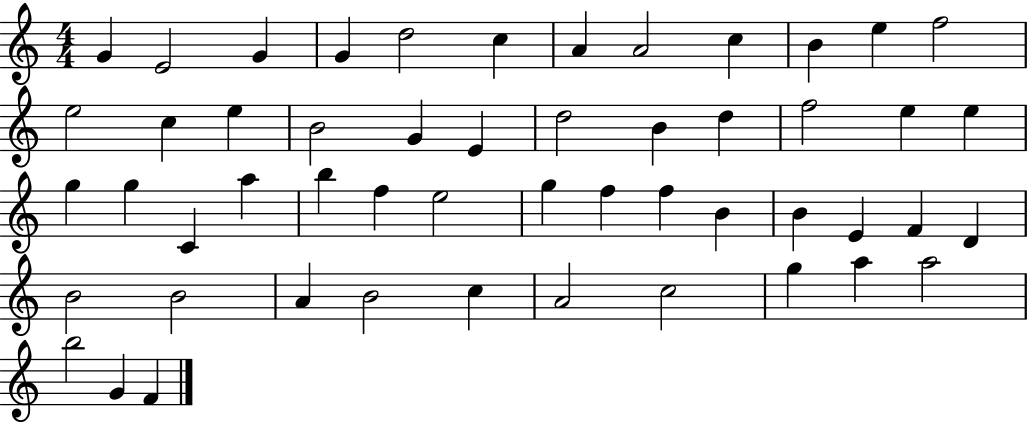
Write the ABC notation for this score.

X:1
T:
M:4/4
L:1/8
K:C
G2 E4 G2 | G2 d4 c2 | A2 A4 c2 | B2 e2 f4 |
e4 c2 e2 | B4 G2 E2 | d4 B2 d2 | f4 e2 e2 |
g2 g2 C2 a2 | b2 f2 e4 | g2 f2 f2 B2 | B2 E2 F2 D2 |
B4 B4 | A2 B4 c2 | A4 c4 | g2 a2 a4 |
b4 G2 F2 |]